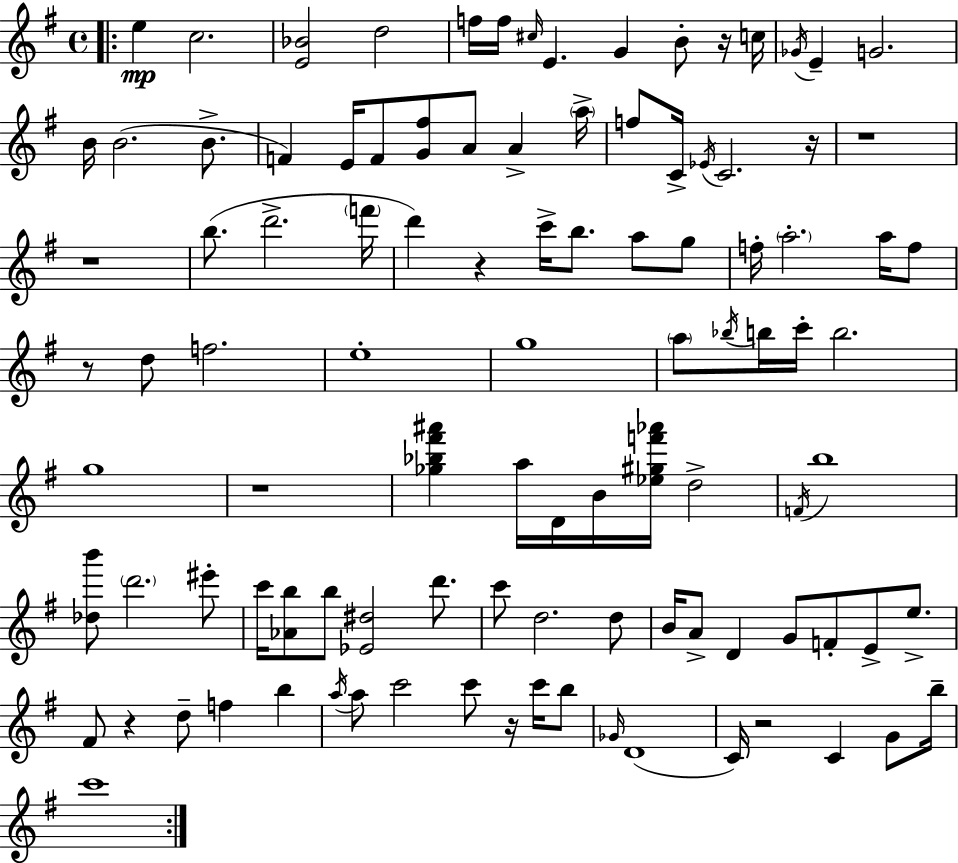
X:1
T:
M:C
L:1/8
K:G
|: !mp!e2 c6 | [E_B]4 d4 | =f/2 =f/2 {^c/2} E3 G2 .B z/2 =c/2 | {/_G/2} !tenuto!E2 =G6 |
B/2 (B6 !accent!B3/2 | =F2) E/2 =F [G^f] A !accent!A2 !accent!a/2 | =f !accent!C/2 {/_E/2} C6 z/2 | z8 |
z8 | (b3/2 !accent!d'6 =f'/2 | d'2) z2 !accent!c'/2 b3/2 a g | .=f/2 .a6 a/2 =f |
z d =f6 | .e8 | g8 | a {/_b/2} =b/2 .c'/2 =b6 |
g8 | z8 | [_g_bf'^a']2 =a/2 D/2 =B/2 [_e^g=f'_a']/2 !accent!d4 | {/=F/2} b8 |
[_db'] =d'6 .^e' | c'/2 [_Ab] b [_E^d]4 =d'3/2 | c' d6 d | B/2 !accent!A D2 G .=F !accent!E !accent!e3/2 |
F z2 !tenuto!d =f2 b2 | {/a/2} a c'4 c' z/2 c'/2 b | {_G/2} (D8 | C/2) z4 C2 G !tenuto!b/2 |
c'8 :|